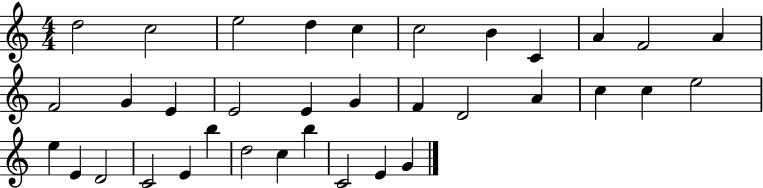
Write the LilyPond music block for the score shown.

{
  \clef treble
  \numericTimeSignature
  \time 4/4
  \key c \major
  d''2 c''2 | e''2 d''4 c''4 | c''2 b'4 c'4 | a'4 f'2 a'4 | \break f'2 g'4 e'4 | e'2 e'4 g'4 | f'4 d'2 a'4 | c''4 c''4 e''2 | \break e''4 e'4 d'2 | c'2 e'4 b''4 | d''2 c''4 b''4 | c'2 e'4 g'4 | \break \bar "|."
}